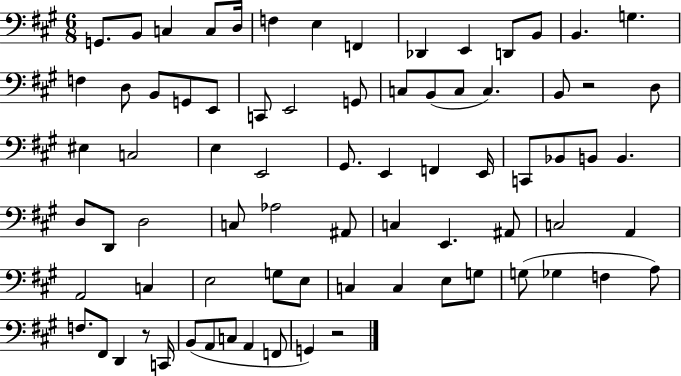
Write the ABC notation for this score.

X:1
T:
M:6/8
L:1/8
K:A clef=bass
=G,,3/2 B,, =C,2 =C, D,/2 | =F,2 E,2 =F,,2 | _D,,2 E,,2 =D,, B,, | B,,3 =G,3 |
=F,2 D, B,, =G,, E,, | =C,, E,,4 =G,, | =C, (B,, =C, =C,3) | B,, z4 D, |
^E,2 =C,4 | E,2 E,,4 | G,,3/2 E,,2 =F,,2 E,,/2 | =C,, _B,, =B,, =B,,3 |
D, D,, D,4 | =C, _A,4 ^A,, | =C,2 E,,3 ^A,, | =C,4 A,,2 |
A,,4 =C,2 | E,4 =G, E, | =C,2 =C,2 E, =G, | (=G, _G,2 =F,2 A,) |
=F,3/2 ^F,, D,,2 z =C,,/2 | (B,, A,, =C, A,,2 =F,, | =G,,2) z4 |]